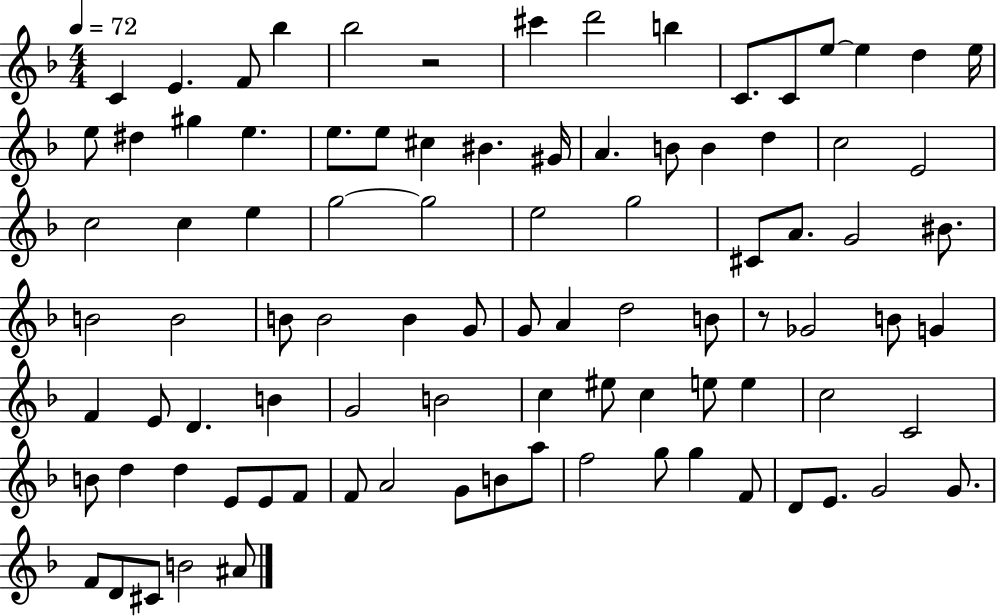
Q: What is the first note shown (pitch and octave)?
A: C4